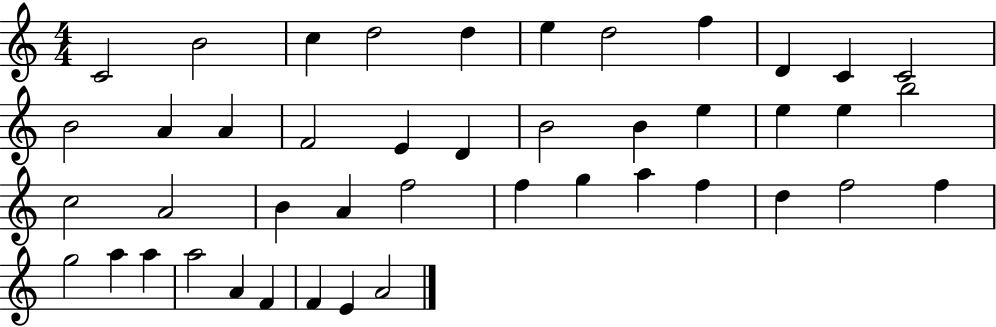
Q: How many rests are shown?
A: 0